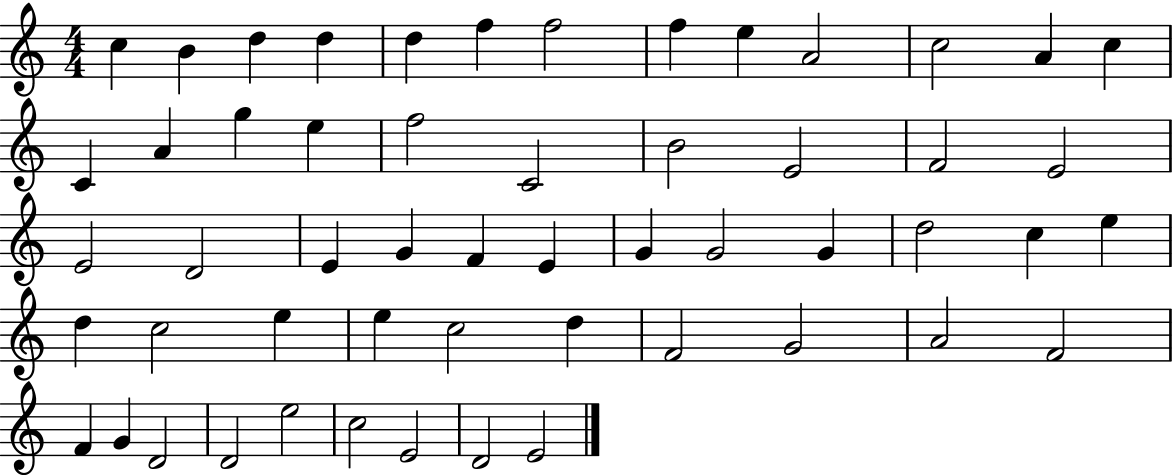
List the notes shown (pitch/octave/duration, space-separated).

C5/q B4/q D5/q D5/q D5/q F5/q F5/h F5/q E5/q A4/h C5/h A4/q C5/q C4/q A4/q G5/q E5/q F5/h C4/h B4/h E4/h F4/h E4/h E4/h D4/h E4/q G4/q F4/q E4/q G4/q G4/h G4/q D5/h C5/q E5/q D5/q C5/h E5/q E5/q C5/h D5/q F4/h G4/h A4/h F4/h F4/q G4/q D4/h D4/h E5/h C5/h E4/h D4/h E4/h